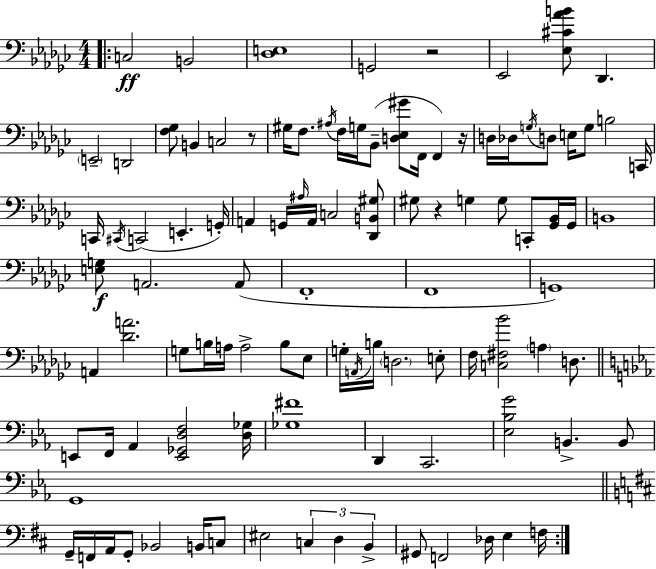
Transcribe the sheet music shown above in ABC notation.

X:1
T:
M:4/4
L:1/8
K:Ebm clef=bass
|: !ff!=C,4 =B,,4 | [D,=E,]8 | =G,,4 z4 | E,,4 [E,^CA=B] D,,3 |
!tenuto!=E,,4 =D,,4 | [F,G,] =B,,2 =C,4 z | ^G,/2 F,3/2 {/^A,/2} F,/2 =G,/2 (!tenuto!B,, [=D,E,^G] F,,/2 F,,2) z/2 | =D,/2 _D,/2 {/=G,/2} =D, =E,/2 =G, =B,4 =C,,/2 |
=C,,/2 {/^C,,/2} (=C,,4 .=E,,3 .=G,,/2) | =A,,2 =G,,/2 {^A,/2} =A,,/2 =C,4 [D,,=B,,^G,] | ^G, z2 =G,2 =G, .=C,, [_G,,B,,]/2 _G,,/2 | =B,,8 |
!f![=E,=G,] =A,,6 (=A,, | .F,,8 | F,,8 | =G,,8) |
=A,,2 [D=A]6 | =G, =B,/2 =A,/2 !accent!=A,4 =B, E, | .=G,/2 {/=A,,/2} =B,/2 =D,6 .=E, | F,/2 [=C,^F,B]4 =A,2 =D,3/2 ||
K:Eb clef=bass
=E,, F,,/2 A,,2 [=E,,_G,,D,F,]4 [D,_G,]/2 | [_G,^F]8 | D,,2 C,,6 | [E,B,G]4 !accent!=B,,3 =B,, |
G,,8 ||
K:D clef=bass
!tenuto!G,,/2 =F,,/2 A,,/2 .G,, _B,,4 =B,,/2 =C, | ^E,4 (3=C,2 D,2 !accent!B,,2 | ^G,, =F,,4 _D,/2 E,2 =F,/2 :|